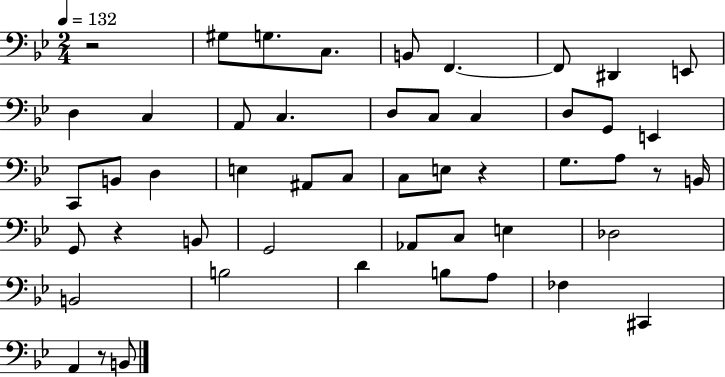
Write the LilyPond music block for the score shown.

{
  \clef bass
  \numericTimeSignature
  \time 2/4
  \key bes \major
  \tempo 4 = 132
  r2 | gis8 g8. c8. | b,8 f,4.~ | f,8 dis,4 e,8 | \break d4 c4 | a,8 c4. | d8 c8 c4 | d8 g,8 e,4 | \break c,8 b,8 d4 | e4 ais,8 c8 | c8 e8 r4 | g8. a8 r8 b,16 | \break g,8 r4 b,8 | g,2 | aes,8 c8 e4 | des2 | \break b,2 | b2 | d'4 b8 a8 | fes4 cis,4 | \break a,4 r8 b,8 | \bar "|."
}